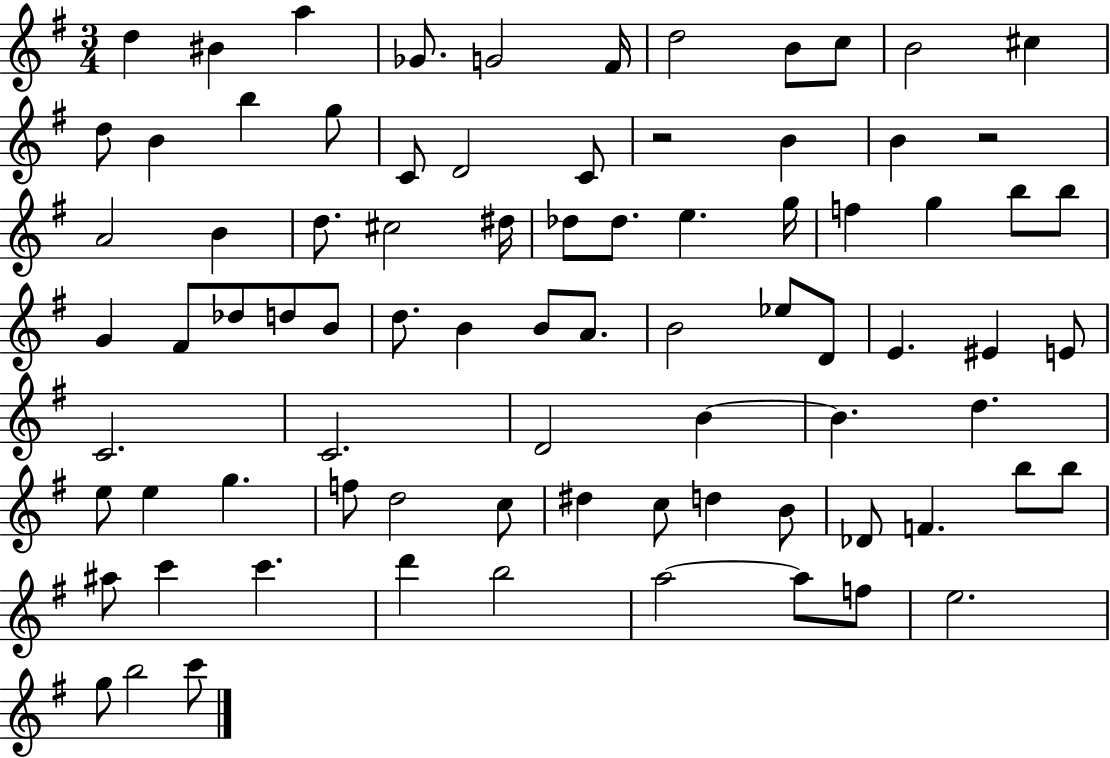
X:1
T:
M:3/4
L:1/8
K:G
d2 ^B2 a2 | _G3/2 =G4 F/2 | d4 B c | B4 ^c2 |
d B2 b2 g | C D4 C | z4 B2 | B2 z4 |
A4 B2 | d3/2 ^c4 ^d/2 | _d _d3/2 e3 g/2 | =f2 g2 b b |
G2 F _d =d B | d3/2 B2 B A3/2 | B4 _e D | E3 ^E2 =E |
C6 | C6 | D4 B2- | B3 d3 |
e e2 g3 | =f d4 c | ^d2 c =d2 B | _D =F3 b b |
^a c'2 c'3 | d'2 b4 | a4- a =f | e6 |
g b4 c' |]